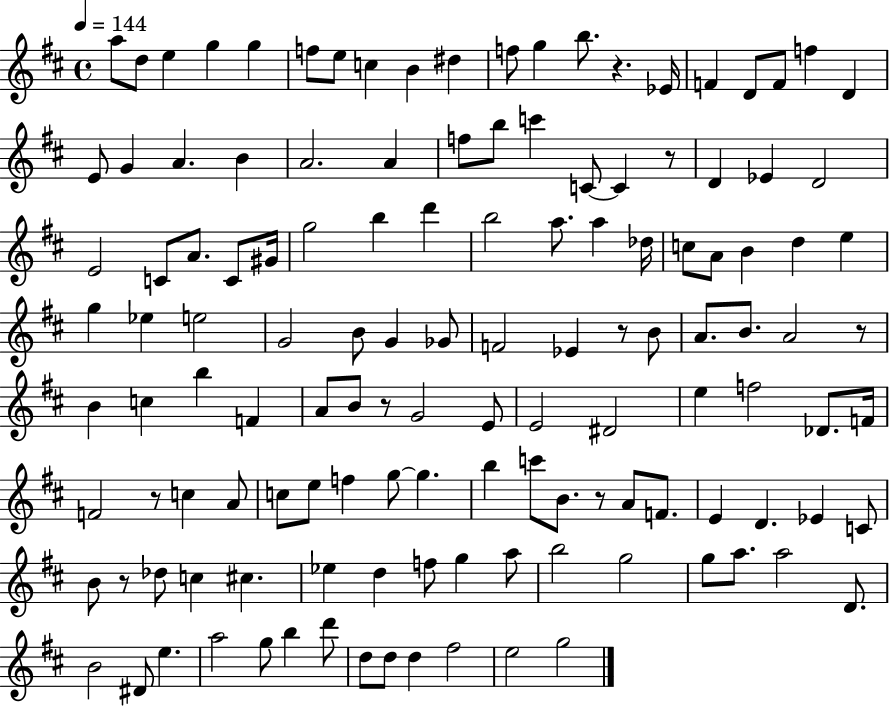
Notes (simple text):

A5/e D5/e E5/q G5/q G5/q F5/e E5/e C5/q B4/q D#5/q F5/e G5/q B5/e. R/q. Eb4/s F4/q D4/e F4/e F5/q D4/q E4/e G4/q A4/q. B4/q A4/h. A4/q F5/e B5/e C6/q C4/e C4/q R/e D4/q Eb4/q D4/h E4/h C4/e A4/e. C4/e G#4/s G5/h B5/q D6/q B5/h A5/e. A5/q Db5/s C5/e A4/e B4/q D5/q E5/q G5/q Eb5/q E5/h G4/h B4/e G4/q Gb4/e F4/h Eb4/q R/e B4/e A4/e. B4/e. A4/h R/e B4/q C5/q B5/q F4/q A4/e B4/e R/e G4/h E4/e E4/h D#4/h E5/q F5/h Db4/e. F4/s F4/h R/e C5/q A4/e C5/e E5/e F5/q G5/e G5/q. B5/q C6/e B4/e. R/e A4/e F4/e. E4/q D4/q. Eb4/q C4/e B4/e R/e Db5/e C5/q C#5/q. Eb5/q D5/q F5/e G5/q A5/e B5/h G5/h G5/e A5/e. A5/h D4/e. B4/h D#4/e E5/q. A5/h G5/e B5/q D6/e D5/e D5/e D5/q F#5/h E5/h G5/h